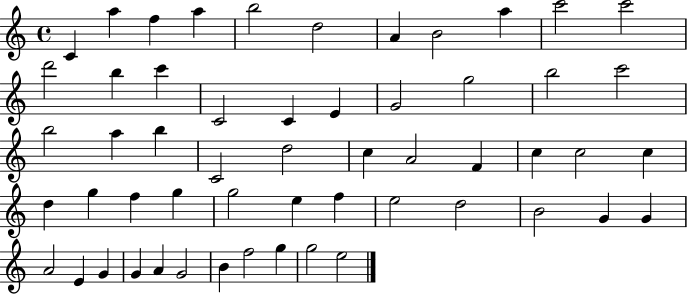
{
  \clef treble
  \time 4/4
  \defaultTimeSignature
  \key c \major
  c'4 a''4 f''4 a''4 | b''2 d''2 | a'4 b'2 a''4 | c'''2 c'''2 | \break d'''2 b''4 c'''4 | c'2 c'4 e'4 | g'2 g''2 | b''2 c'''2 | \break b''2 a''4 b''4 | c'2 d''2 | c''4 a'2 f'4 | c''4 c''2 c''4 | \break d''4 g''4 f''4 g''4 | g''2 e''4 f''4 | e''2 d''2 | b'2 g'4 g'4 | \break a'2 e'4 g'4 | g'4 a'4 g'2 | b'4 f''2 g''4 | g''2 e''2 | \break \bar "|."
}